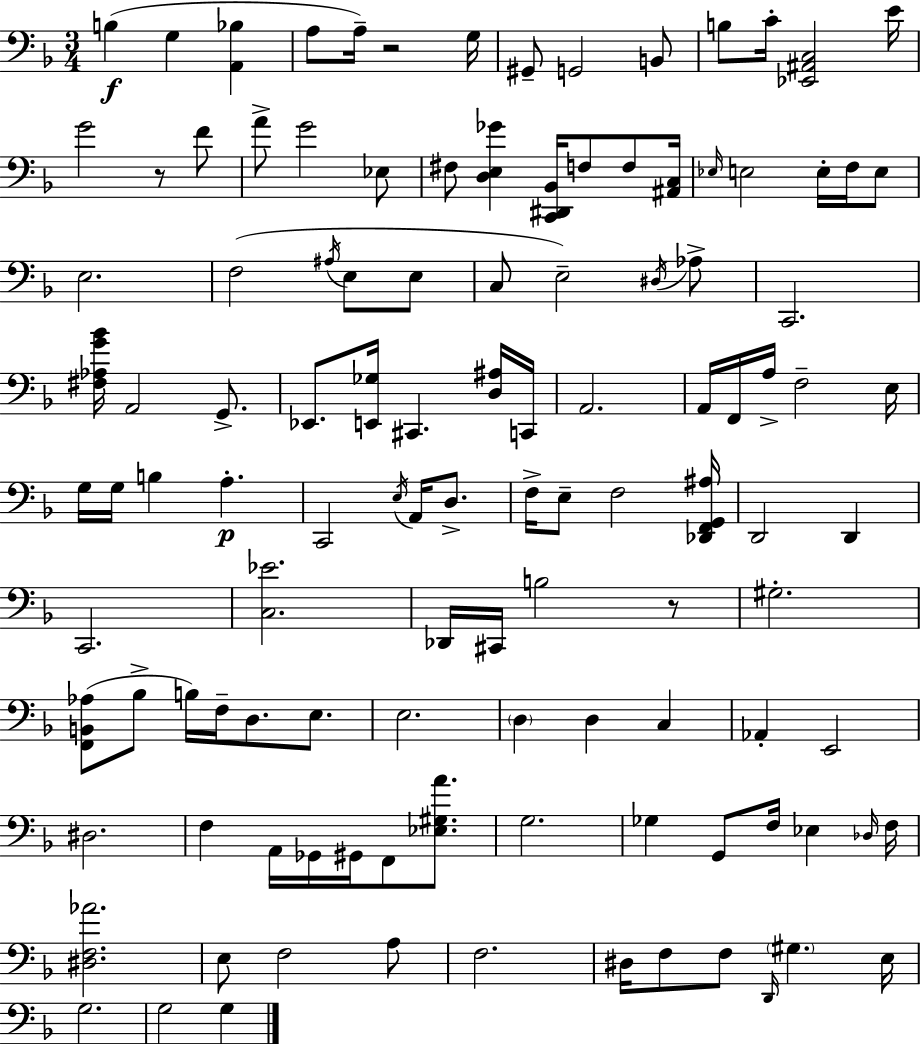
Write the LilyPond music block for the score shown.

{
  \clef bass
  \numericTimeSignature
  \time 3/4
  \key f \major
  b4(\f g4 <a, bes>4 | a8 a16--) r2 g16 | gis,8-- g,2 b,8 | b8 c'16-. <ees, ais, c>2 e'16 | \break g'2 r8 f'8 | a'8-> g'2 ees8 | fis8 <d e ges'>4 <c, dis, bes,>16 f8 f8 <ais, c>16 | \grace { ees16 } e2 e16-. f16 e8 | \break e2. | f2( \acciaccatura { ais16 } e8 e8 | c8 e2--) \acciaccatura { dis16 } aes8-> | c,2. | \break <fis aes g' bes'>16 a,2 g,8.-> | ees,8. <e, ges>16 cis,4. <d ais>16 c,16 | a,2. | a,16 f,16 a16-> f2-- e16 | \break g16 g16 b4 a4.-.\p | c,2 \acciaccatura { e16 } a,16 d8.-> | f16-> e8-- f2 <des, f, g, ais>16 | d,2 d,4 | \break c,2. | <c ees'>2. | des,16 cis,16 b2 r8 | gis2.-. | \break <f, b, aes>8( bes8-> b16) f16-- d8. e8. | e2. | \parenthesize d4 d4 c4 | aes,4-. e,2 | \break dis2. | f4 a,16 ges,16 gis,16 f,8 <ees gis a'>8. | g2. | ges4 g,8 f16 ees4 \grace { des16 } f16 | \break <dis f aes'>2. | e8 f2 a8 | f2. | dis16 f8 f8 \grace { d,16 } \parenthesize gis4. e16 | \break g2. | g2 g4 | \bar "|."
}